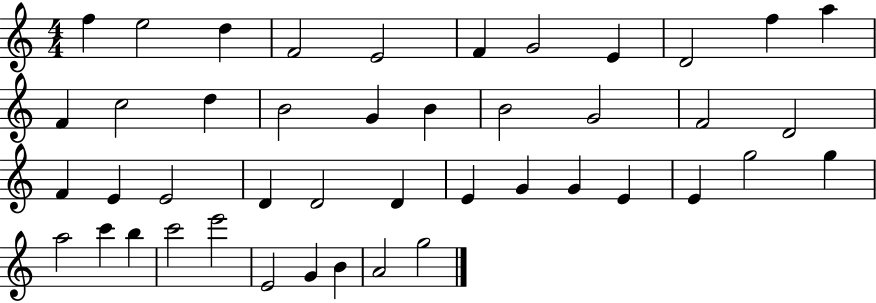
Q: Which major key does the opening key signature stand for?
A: C major